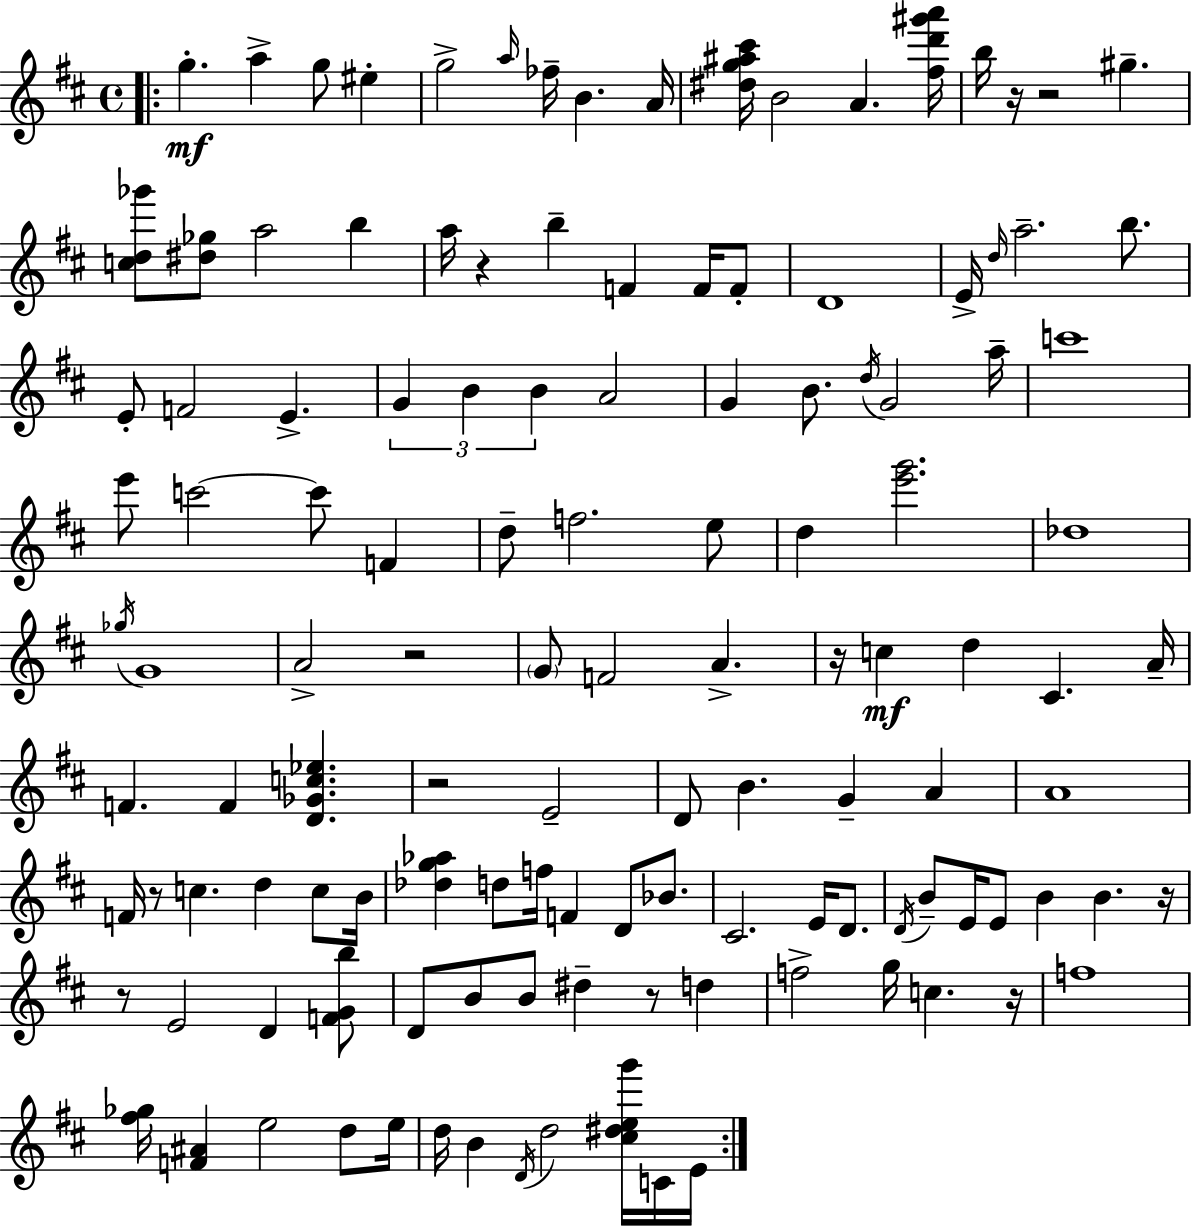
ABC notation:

X:1
T:
M:C
L:1/8
K:D
|: !mf!.g3 !accent!a2 g .^e2 | !accent!g4 {a/2} !tenuto!_f/2 B3 A/2 | [^dg^ac']/2 B4 =A3 [f=d'^g'=a']/2 | b/2 z/2 z4 !tenuto!^g3 |
[=cd_g'] [^d_g] a4 b2 | a/2 z2 !tenuto!b2 =F2 =F/2 .=F | D8 | !accent!E/2 {d/2} !tenuto!a6 b3/2 |
.E =F4 !accent!E3 | (3G2 B2 B2 A4 | G2 B3/2 {/d/2} G4 !tenuto!a/2 | =c'8 |
e' =c'4- =c' =F2 | !tenuto!d =f6 e | d2 [e'g']6 | _d8 |
{/_g/2} =G8 | !accent!A4 z4 | G =F4 !accent!A3 | z/2 !mf!=c2 d2 ^C3 !tenuto!A/2 |
=F3 =F2 [D_G=c_e]3 | z4 !tenuto!E4 | D B3 !tenuto!G2 A2 | A8 |
=F/2 z =c3 d2 =c B/2 | [_dg_a]2 =d =f/2 =F2 =D _B3/2 | C6 E/2 D3/2 | {/D/2} !tenuto!B E/2 E B2 B3 z/2 |
z E4 D2 [=FGb] | D B B !tenuto!^d2 z =d2 | !accent!=f4 g/2 =c3 z/2 | =f8 |
[f_g]/2 [=F^A]2 e4 d e/2 | d/2 B2 {/D/2} d4 [c^deg']/2 =C/2 E/2 :|